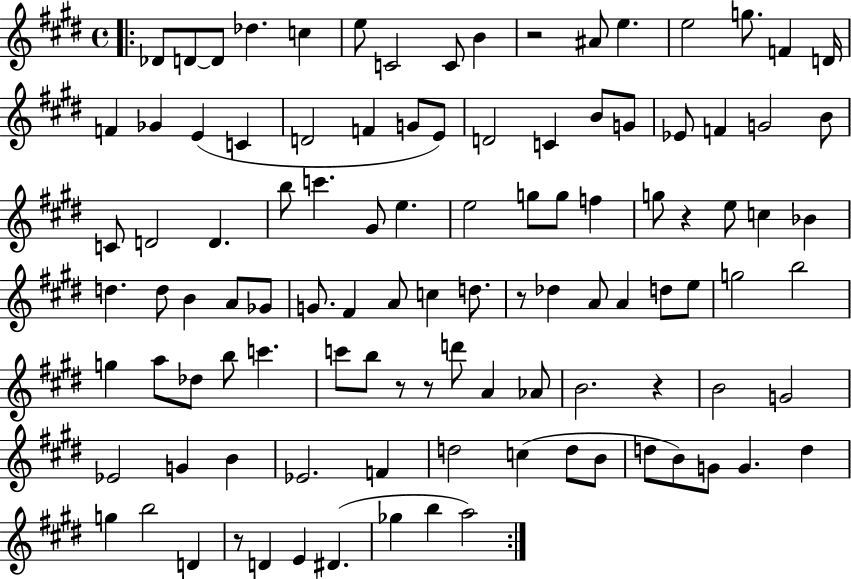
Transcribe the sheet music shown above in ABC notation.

X:1
T:
M:C
L:1/8
K:E
|: _D =D- =D _d3 =c2 | e =C4 =C B2 | z4 ^A e3 | e4 =g3/2 =F2 =D/2 |
=F2 _G2 (E2 =C2 | =D4 =F2 =G E) | =D4 =C2 B =G | _E =F2 =G4 B |
=C =D4 =D3 | b =c'3 G e3 | e4 =g =g =f2 | =g z2 e =c2 _B2 |
=d3 =d B2 A _G | =G3/2 F2 A =c2 =d3/2 | z _d2 A A2 =d e | =g4 b4 |
=g2 a _d b =c'3 | =c' b z z =d' A2 _A | B6 z2 | B4 =G4 |
_E4 =G2 B2 | _E6 =F2 | =d4 (=c2 =d B | =d B) =G =G3 =d2 |
=g2 b4 =D2 | z =D2 E2 (^D3 | _g2 b2 a4) :|